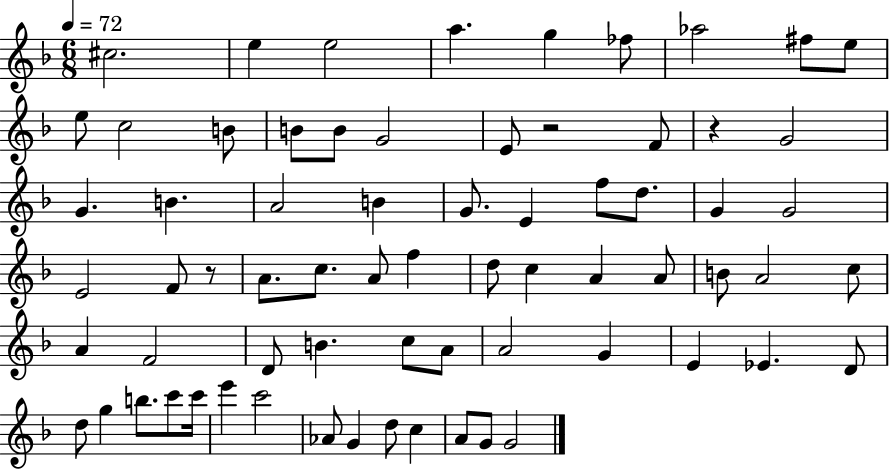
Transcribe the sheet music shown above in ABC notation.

X:1
T:
M:6/8
L:1/8
Q:1/4=72
K:F
^c6 | e2 e4 | a3 g2 _f | _a4 ^f e |
e c4 =B | =B =B G4 | E z4 F | z2 G4 |
G3 =B3 | A4 =B2 | G3/2 E2 f d3/2 | G2 G4 |
E4 F z | A3/2 c3/2 A f2 | d c2 A2 A | =B A4 c |
A2 F4 | D =B3 c A | A4 G2 | E2 _E3 D |
d g2 =b3/2 c' c'/2 | e'2 c'4 | _A G2 d c2 | A G G4 |]